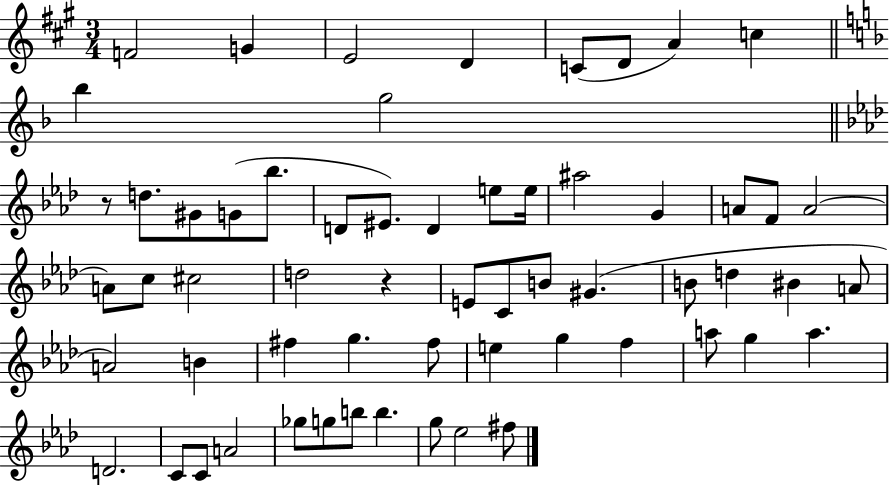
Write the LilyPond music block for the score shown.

{
  \clef treble
  \numericTimeSignature
  \time 3/4
  \key a \major
  f'2 g'4 | e'2 d'4 | c'8( d'8 a'4) c''4 | \bar "||" \break \key f \major bes''4 g''2 | \bar "||" \break \key aes \major r8 d''8. gis'8 g'8( bes''8. | d'8 eis'8.) d'4 e''8 e''16 | ais''2 g'4 | a'8 f'8 a'2~ | \break a'8 c''8 cis''2 | d''2 r4 | e'8 c'8 b'8 gis'4.( | b'8 d''4 bis'4 a'8 | \break a'2) b'4 | fis''4 g''4. fis''8 | e''4 g''4 f''4 | a''8 g''4 a''4. | \break d'2. | c'8 c'8 a'2 | ges''8 g''8 b''8 b''4. | g''8 ees''2 fis''8 | \break \bar "|."
}